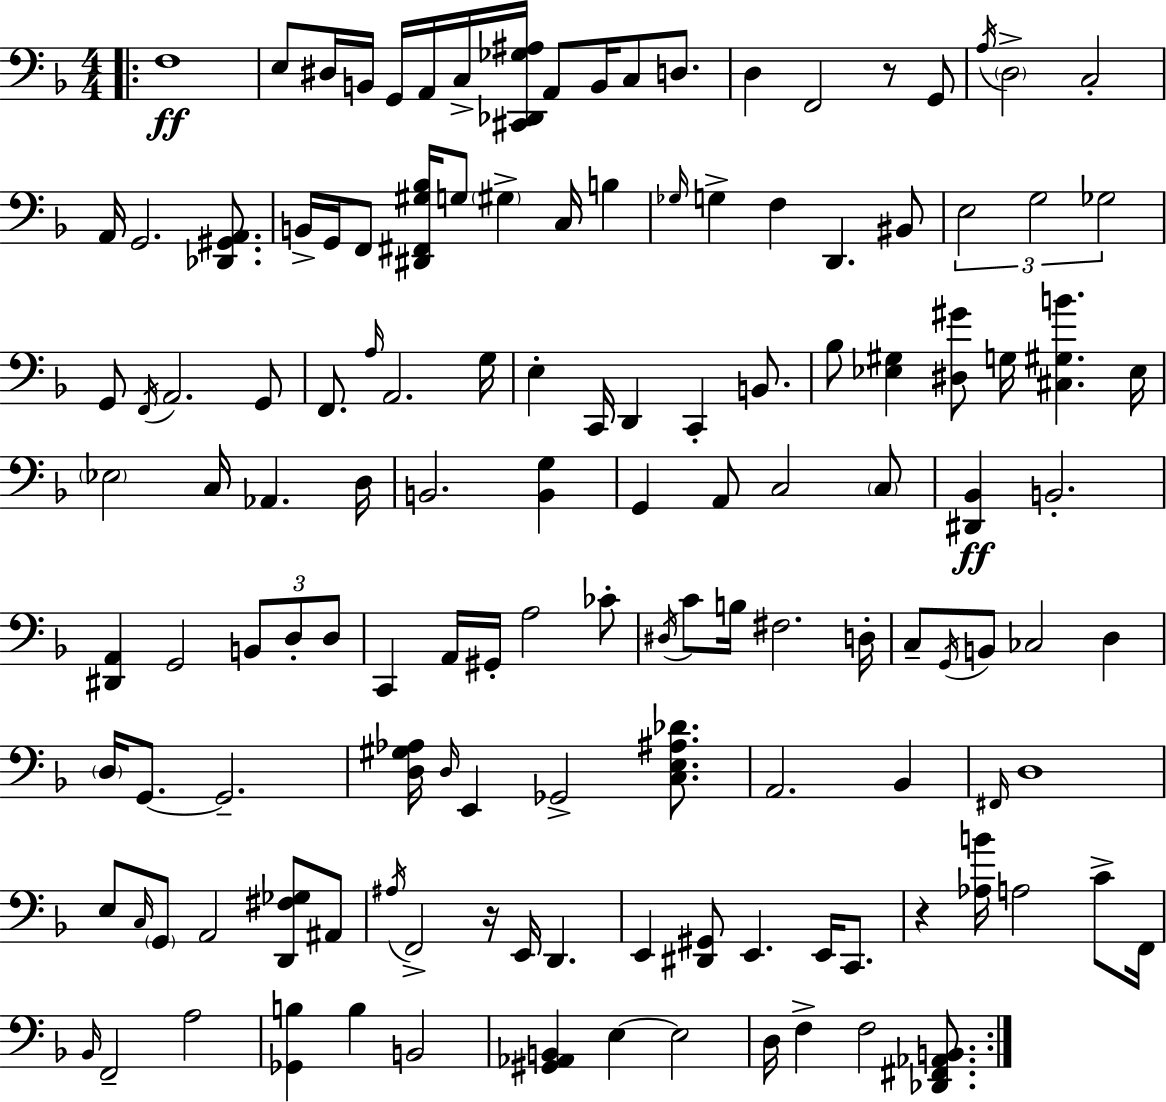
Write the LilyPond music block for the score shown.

{
  \clef bass
  \numericTimeSignature
  \time 4/4
  \key f \major
  \repeat volta 2 { \bar ".|:" f1\ff | e8 dis16 b,16 g,16 a,16 c16-> <cis, des, ges ais>16 a,8 b,16 c8 d8. | d4 f,2 r8 g,8 | \acciaccatura { a16 } \parenthesize d2-> c2-. | \break a,16 g,2. <des, gis, a,>8. | b,16-> g,16 f,8 <dis, fis, gis bes>16 g8 \parenthesize gis4-> c16 b4 | \grace { ges16 } g4-> f4 d,4. bis,8 | \tuplet 3/2 { e2 g2 ges2 } | \break g,8 \acciaccatura { f,16 } a,2. g,8 | f,8. \grace { a16 } a,2. g16 | e4-. c,16 d,4 c,4-. b,8. | bes8 <ees gis>4 <dis gis'>8 g16 <cis gis b'>4. ees16 | \break \parenthesize ees2 c16 aes,4. d16 | b,2. <b, g>4 | g,4 a,8 c2 \parenthesize c8 | <dis, bes,>4\ff b,2.-. | \break <dis, a,>4 g,2 \tuplet 3/2 { b,8 d8-. d8 } | c,4 a,16 gis,16-. a2 ces'8-. | \acciaccatura { dis16 } c'8 b16 fis2. d16-. | c8-- \acciaccatura { g,16 } b,8 ces2 d4 | \break \parenthesize d16 g,8.~ g,2.-- | <d gis aes>16 \grace { d16 } e,4 ges,2-> <c e ais des'>8. | a,2. bes,4 | \grace { fis,16 } d1 | \break e8 \grace { c16 } \parenthesize g,8 a,2 <d, fis ges>8 ais,8 | \acciaccatura { ais16 } f,2-> r16 e,16 d,4. | e,4 <dis, gis,>8 e,4. e,16 c,8. | r4 <aes b'>16 a2 c'8-> f,16 | \break \grace { bes,16 } f,2-- a2 | <ges, b>4 b4 b,2 | <gis, aes, b,>4 e4~ e2 | d16 f4-> f2 <des, fis, aes, b,>8. | \break }
}